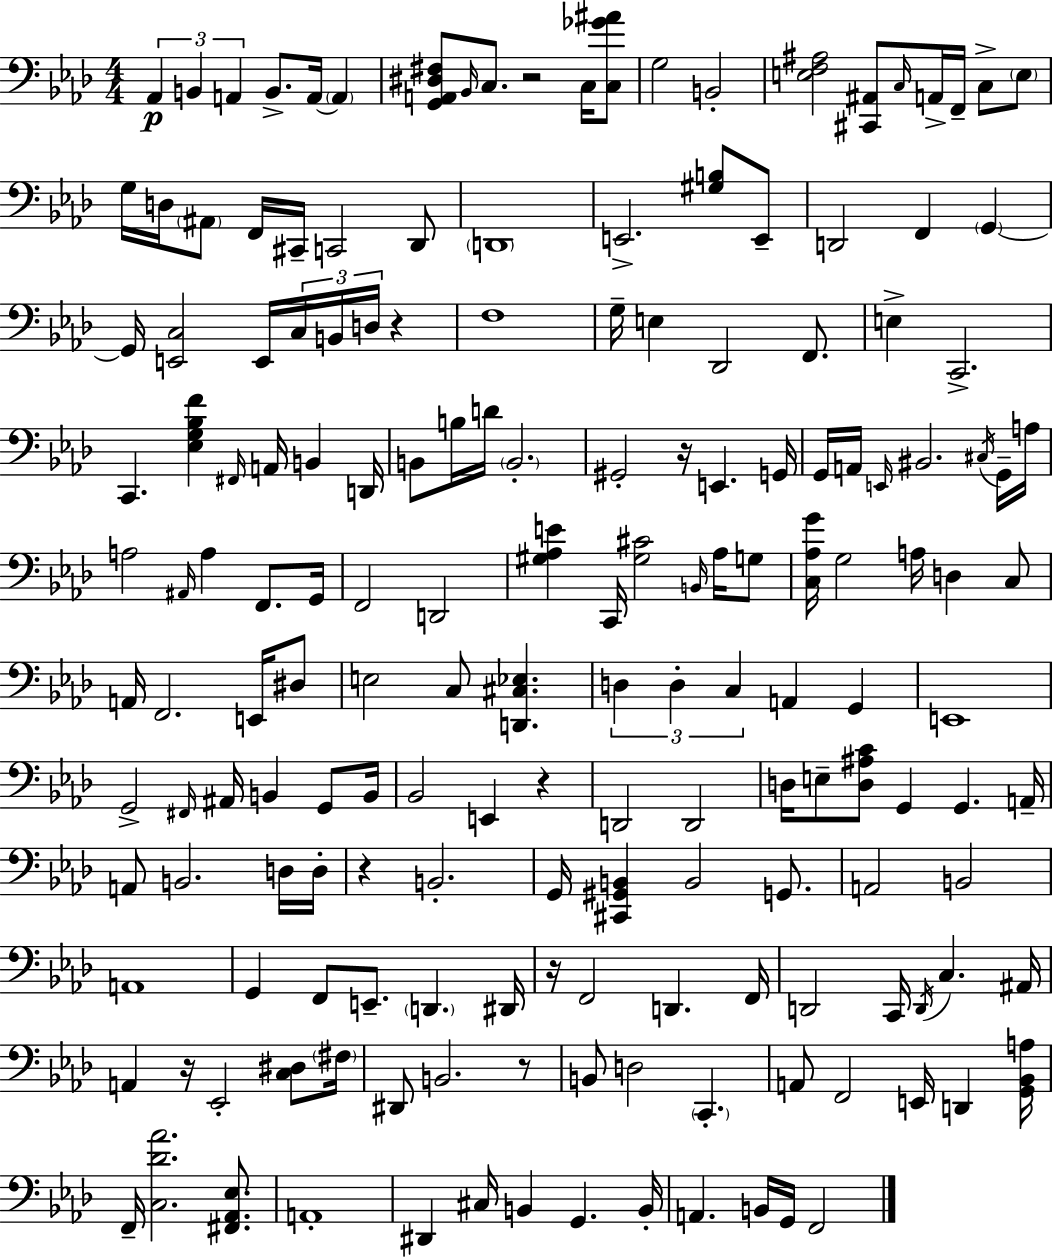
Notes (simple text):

3(Ab2/q B2/q A2/q) B2/e. A2/s A2/q [G2,A2,D#3,F#3]/e {Bb2/s} C3/e. R/h C3/s [C3,Gb4,A#4]/e G3/h B2/h [E3,F3,A#3]/h [C#2,A#2]/e {C3/s} A2/s F2/s C3/e E3/e G3/s D3/s A#2/e F2/s C#2/s C2/h Db2/e D2/w E2/h. [G#3,B3]/e E2/e D2/h F2/q G2/q G2/s [E2,C3]/h E2/s 3(C3/s B2/s D3/s) R/q F3/w G3/s E3/q Db2/h F2/e. E3/q C2/h. C2/q. [Eb3,G3,Bb3,F4]/q {F#2/s} A2/s B2/q D2/s B2/e B3/s D4/s B2/h. G#2/h R/s E2/q. G2/s G2/s A2/s {E2/s} B#2/h. {C#3/s} G2/s A3/s A3/h {A#2/s} A3/q F2/e. G2/s F2/h D2/h [G#3,Ab3,E4]/q C2/s [G#3,C#4]/h {B2/s} Ab3/s G3/e [C3,Ab3,G4]/s G3/h A3/s D3/q C3/e A2/s F2/h. E2/s D#3/e E3/h C3/e [D2,C#3,Eb3]/q. 3(D3/q D3/q C3/q) A2/q G2/q E2/w G2/h {F#2/s} A#2/s B2/q G2/e B2/s Bb2/h E2/q R/q D2/h D2/h D3/s E3/e [D3,A#3,C4]/e G2/q G2/q. A2/s A2/e B2/h. D3/s D3/s R/q B2/h. G2/s [C#2,G#2,B2]/q B2/h G2/e. A2/h B2/h A2/w G2/q F2/e E2/e. D2/q. D#2/s R/s F2/h D2/q. F2/s D2/h C2/s {D2/s} C3/q. A#2/s A2/q R/s Eb2/h [C3,D#3]/e F#3/s D#2/e B2/h. R/e B2/e D3/h C2/q. A2/e F2/h E2/s D2/q [G2,Bb2,A3]/s F2/s [C3,Db4,Ab4]/h. [F#2,Ab2,Eb3]/e. A2/w D#2/q C#3/s B2/q G2/q. B2/s A2/q. B2/s G2/s F2/h